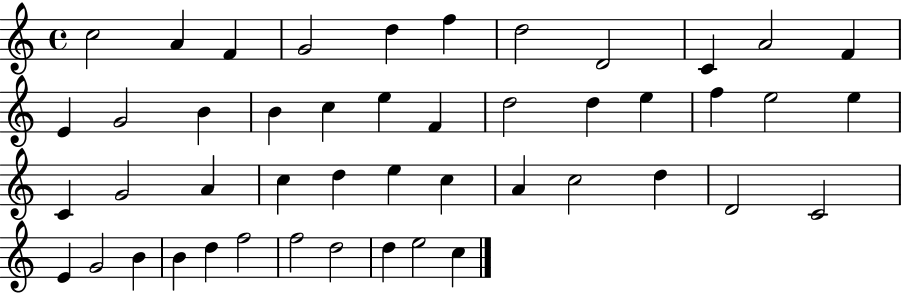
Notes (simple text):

C5/h A4/q F4/q G4/h D5/q F5/q D5/h D4/h C4/q A4/h F4/q E4/q G4/h B4/q B4/q C5/q E5/q F4/q D5/h D5/q E5/q F5/q E5/h E5/q C4/q G4/h A4/q C5/q D5/q E5/q C5/q A4/q C5/h D5/q D4/h C4/h E4/q G4/h B4/q B4/q D5/q F5/h F5/h D5/h D5/q E5/h C5/q